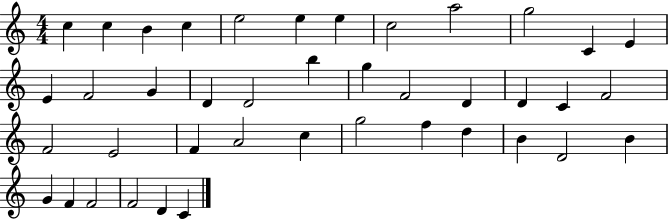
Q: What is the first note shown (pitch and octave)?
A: C5